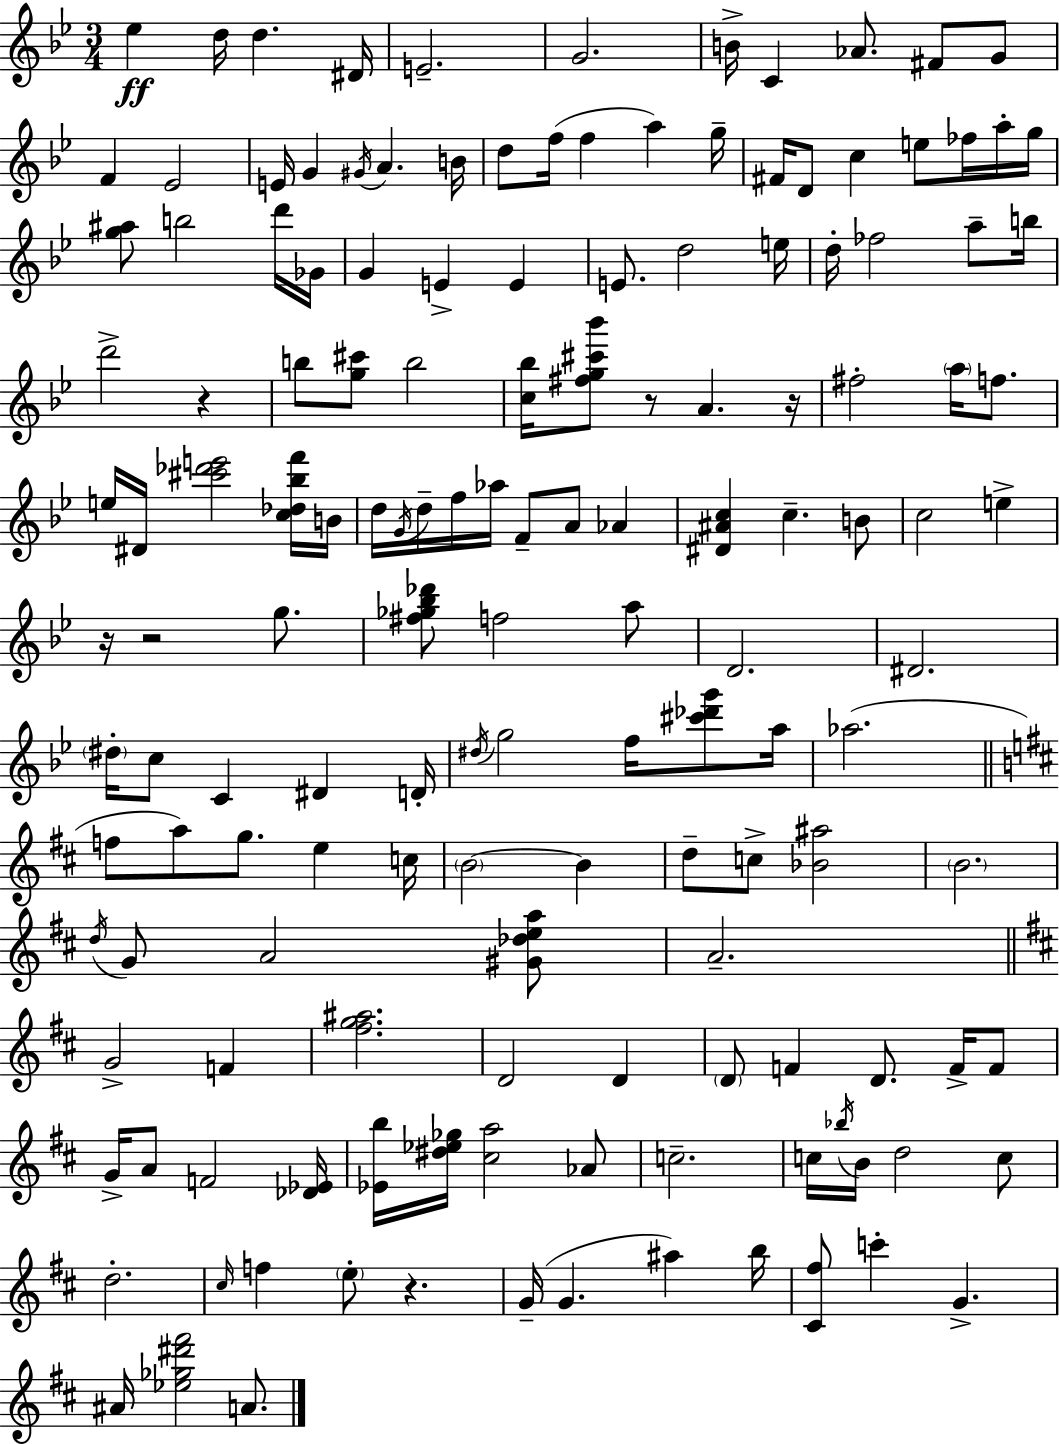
{
  \clef treble
  \numericTimeSignature
  \time 3/4
  \key g \minor
  ees''4\ff d''16 d''4. dis'16 | e'2.-- | g'2. | b'16-> c'4 aes'8. fis'8 g'8 | \break f'4 ees'2 | e'16 g'4 \acciaccatura { gis'16 } a'4. b'16 | d''8 f''16( f''4 a''4) g''16-- | fis'16 d'8 c''4 e''8 fes''16 a''16-. g''16 | \break <g'' ais''>8 b''2 d'''16 ges'16 | g'4 e'4-> e'4 | e'8. d''2 e''16 | d''16-. fes''2 a''8-- b''16 | \break d'''2-> r4 | b''8 <g'' cis'''>8 b''2 | <c'' bes''>16 <fis'' g'' cis''' bes'''>8 r8 a'4. r16 | fis''2-. \parenthesize a''16 f''8. | \break e''16 dis'16 <cis''' des''' e'''>2 <c'' des'' bes'' f'''>16 b'16 | d''16 \acciaccatura { g'16 } d''16-- f''16 aes''16 f'8-- a'8 aes'4 | <dis' ais' c''>4 c''4.-- b'8 | c''2 e''4-> | \break r16 r2 g''8. | <fis'' ges'' bes'' des'''>8 f''2 a''8 | d'2. | dis'2. | \break \parenthesize dis''16-. c''8 c'4 dis'4 d'16-. | \acciaccatura { dis''16 } g''2 f''16 <cis''' des''' g'''>8 a''16 | aes''2.( | \bar "||" \break \key b \minor f''8 a''8) g''8. e''4 c''16 | \parenthesize b'2~ b'4 | d''8-- c''8-> <bes' ais''>2 | \parenthesize b'2. | \break \acciaccatura { d''16 } g'8 a'2 <gis' des'' e'' a''>8 | a'2.-- | \bar "||" \break \key d \major g'2-> f'4 | <fis'' g'' ais''>2. | d'2 d'4 | \parenthesize d'8 f'4 d'8. f'16-> f'8 | \break g'16-> a'8 f'2 <des' ees'>16 | <ees' b''>16 <dis'' ees'' ges''>16 <cis'' a''>2 aes'8 | c''2.-- | c''16 \acciaccatura { bes''16 } b'16 d''2 c''8 | \break d''2.-. | \grace { cis''16 } f''4 \parenthesize e''8-. r4. | g'16--( g'4. ais''4) b''16 | <cis' fis''>8 c'''4-. g'4.-> | \break ais'16 <ees'' ges'' dis''' fis'''>2 a'8. | \bar "|."
}